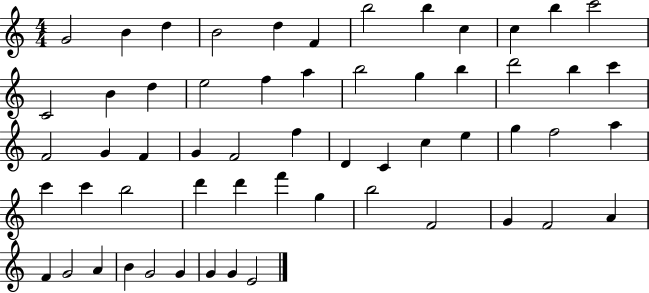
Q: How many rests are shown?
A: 0